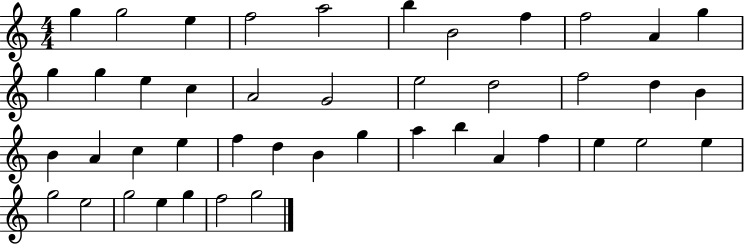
{
  \clef treble
  \numericTimeSignature
  \time 4/4
  \key c \major
  g''4 g''2 e''4 | f''2 a''2 | b''4 b'2 f''4 | f''2 a'4 g''4 | \break g''4 g''4 e''4 c''4 | a'2 g'2 | e''2 d''2 | f''2 d''4 b'4 | \break b'4 a'4 c''4 e''4 | f''4 d''4 b'4 g''4 | a''4 b''4 a'4 f''4 | e''4 e''2 e''4 | \break g''2 e''2 | g''2 e''4 g''4 | f''2 g''2 | \bar "|."
}